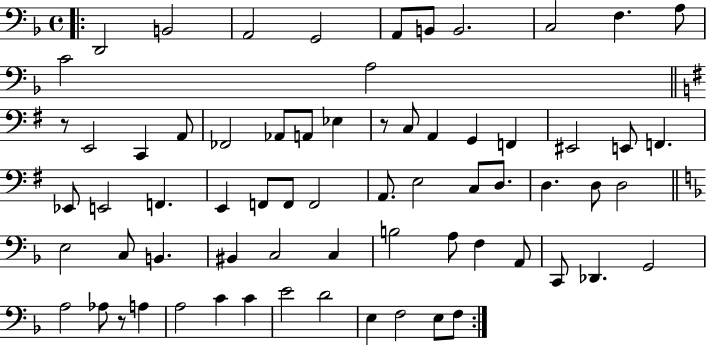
{
  \clef bass
  \time 4/4
  \defaultTimeSignature
  \key f \major
  \repeat volta 2 { \bar ".|:" d,2 b,2 | a,2 g,2 | a,8 b,8 b,2. | c2 f4. a8 | \break c'2 a2 | \bar "||" \break \key g \major r8 e,2 c,4 a,8 | fes,2 aes,8 a,8 ees4 | r8 c8 a,4 g,4 f,4 | eis,2 e,8 f,4. | \break ees,8 e,2 f,4. | e,4 f,8 f,8 f,2 | a,8. e2 c8 d8. | d4. d8 d2 | \break \bar "||" \break \key d \minor e2 c8 b,4. | bis,4 c2 c4 | b2 a8 f4 a,8 | c,8 des,4. g,2 | \break a2 aes8 r8 a4 | a2 c'4 c'4 | e'2 d'2 | e4 f2 e8 f8 | \break }
}